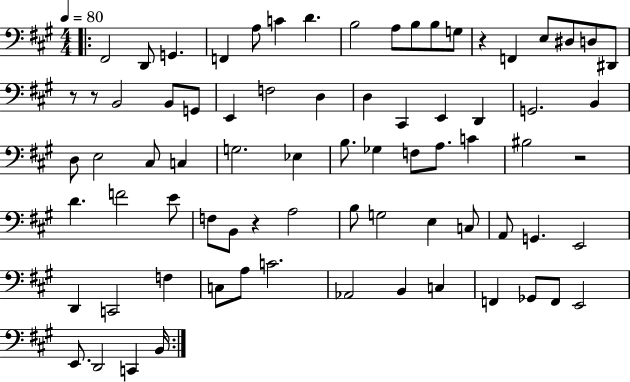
{
  \clef bass
  \numericTimeSignature
  \time 4/4
  \key a \major
  \tempo 4 = 80
  \repeat volta 2 { \bar ".|:" fis,2 d,8 g,4. | f,4 a8 c'4 d'4. | b2 a8 b8 b8 g8 | r4 f,4 e8 dis8 d8 dis,8 | \break r8 r8 b,2 b,8 g,8 | e,4 f2 d4 | d4 cis,4 e,4 d,4 | g,2. b,4 | \break d8 e2 cis8 c4 | g2. ees4 | b8. ges4 f8 a8. c'4 | bis2 r2 | \break d'4. f'2 e'8 | f8 b,8 r4 a2 | b8 g2 e4 c8 | a,8 g,4. e,2 | \break d,4 c,2 f4 | c8 a8 c'2. | aes,2 b,4 c4 | f,4 ges,8 f,8 e,2 | \break e,8. d,2 c,4 b,16 | }
}